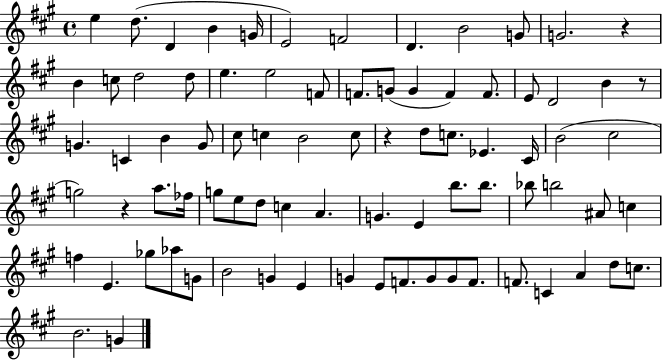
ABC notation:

X:1
T:
M:C
L:1/8
K:A
e2 (d3/2 D2 B2 =G/2 | E4) =F4 | D3 B4 =G | =G6 z2 |
B2 =c d4 d | e3 e4 =F | =F3/2 (=G =G2 =F2) =F3/2 | E D4 B2 z |
=G3 =C2 B2 =G | c =c2 B4 =c | z2 d =c3/2 _E3 ^C/2 | (B4 c4 |
=g4) z2 a3/2 _f/2 | =g e d =c2 A3 | =G3 E2 b3/2 b3/2 | _b =b4 ^A =c2 |
=f2 E3 _g _a =G | B4 =G2 E2 | =G2 E =F3/2 =G =G =F3/2 | =F3/2 =C2 A2 d =c3/2 |
B6 =G2 |]